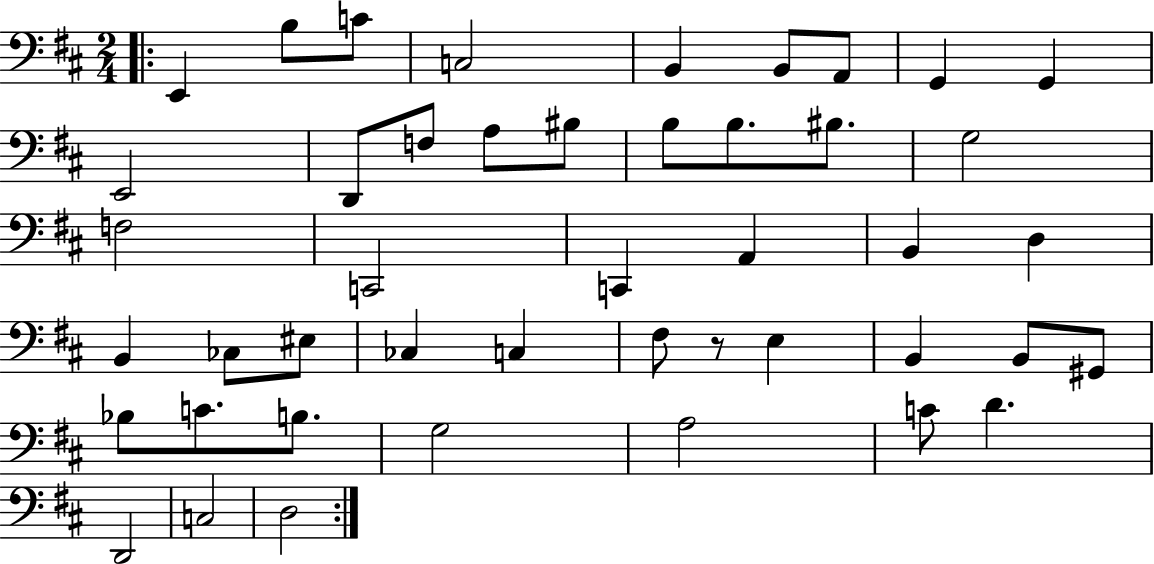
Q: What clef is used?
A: bass